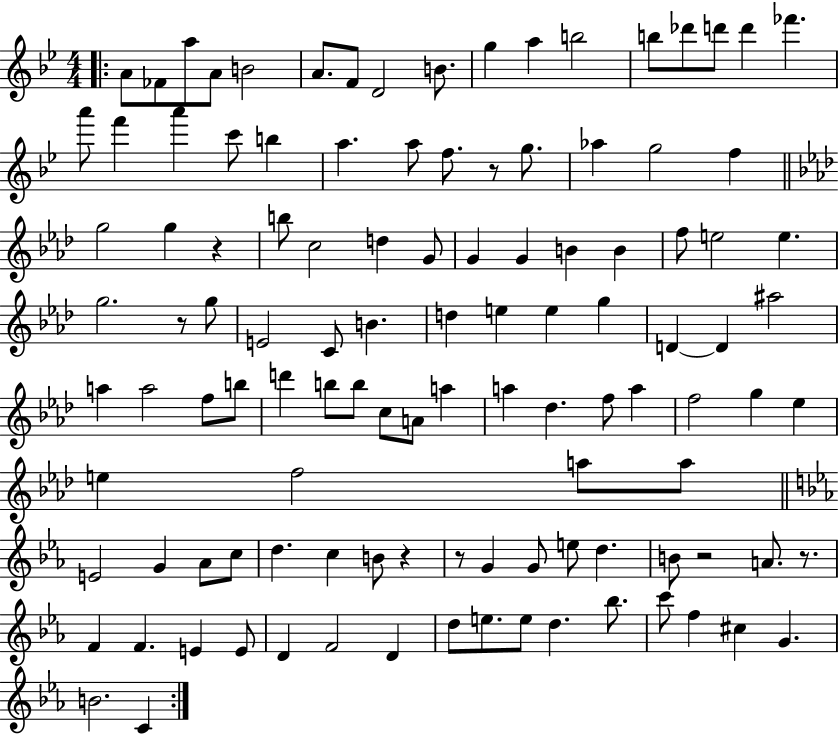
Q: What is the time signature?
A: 4/4